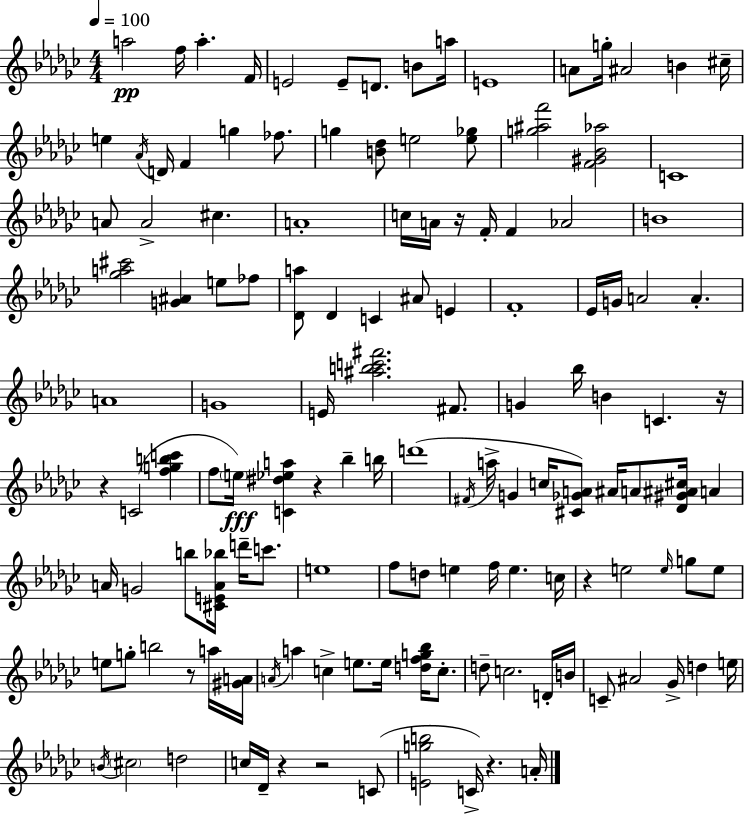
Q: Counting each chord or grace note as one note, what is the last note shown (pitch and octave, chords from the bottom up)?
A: A4